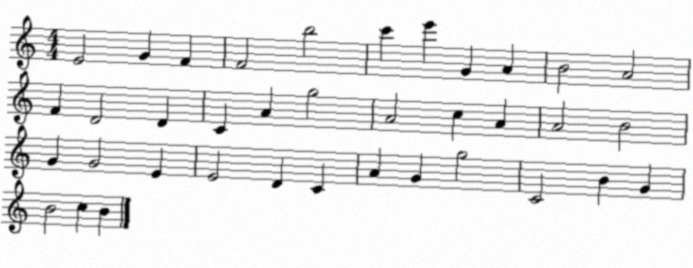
X:1
T:
M:4/4
L:1/8
K:C
E4 G2 F2 | F4 b4 | c'2 e'2 G2 A2 | B4 A4 |
F2 D4 D2 | C2 A2 g4 | A4 c2 A2 | A4 B4 |
G2 G4 E2 | E4 D2 C2 | A2 G2 g4 | C4 B2 G2 |
B4 c2 B2 |]